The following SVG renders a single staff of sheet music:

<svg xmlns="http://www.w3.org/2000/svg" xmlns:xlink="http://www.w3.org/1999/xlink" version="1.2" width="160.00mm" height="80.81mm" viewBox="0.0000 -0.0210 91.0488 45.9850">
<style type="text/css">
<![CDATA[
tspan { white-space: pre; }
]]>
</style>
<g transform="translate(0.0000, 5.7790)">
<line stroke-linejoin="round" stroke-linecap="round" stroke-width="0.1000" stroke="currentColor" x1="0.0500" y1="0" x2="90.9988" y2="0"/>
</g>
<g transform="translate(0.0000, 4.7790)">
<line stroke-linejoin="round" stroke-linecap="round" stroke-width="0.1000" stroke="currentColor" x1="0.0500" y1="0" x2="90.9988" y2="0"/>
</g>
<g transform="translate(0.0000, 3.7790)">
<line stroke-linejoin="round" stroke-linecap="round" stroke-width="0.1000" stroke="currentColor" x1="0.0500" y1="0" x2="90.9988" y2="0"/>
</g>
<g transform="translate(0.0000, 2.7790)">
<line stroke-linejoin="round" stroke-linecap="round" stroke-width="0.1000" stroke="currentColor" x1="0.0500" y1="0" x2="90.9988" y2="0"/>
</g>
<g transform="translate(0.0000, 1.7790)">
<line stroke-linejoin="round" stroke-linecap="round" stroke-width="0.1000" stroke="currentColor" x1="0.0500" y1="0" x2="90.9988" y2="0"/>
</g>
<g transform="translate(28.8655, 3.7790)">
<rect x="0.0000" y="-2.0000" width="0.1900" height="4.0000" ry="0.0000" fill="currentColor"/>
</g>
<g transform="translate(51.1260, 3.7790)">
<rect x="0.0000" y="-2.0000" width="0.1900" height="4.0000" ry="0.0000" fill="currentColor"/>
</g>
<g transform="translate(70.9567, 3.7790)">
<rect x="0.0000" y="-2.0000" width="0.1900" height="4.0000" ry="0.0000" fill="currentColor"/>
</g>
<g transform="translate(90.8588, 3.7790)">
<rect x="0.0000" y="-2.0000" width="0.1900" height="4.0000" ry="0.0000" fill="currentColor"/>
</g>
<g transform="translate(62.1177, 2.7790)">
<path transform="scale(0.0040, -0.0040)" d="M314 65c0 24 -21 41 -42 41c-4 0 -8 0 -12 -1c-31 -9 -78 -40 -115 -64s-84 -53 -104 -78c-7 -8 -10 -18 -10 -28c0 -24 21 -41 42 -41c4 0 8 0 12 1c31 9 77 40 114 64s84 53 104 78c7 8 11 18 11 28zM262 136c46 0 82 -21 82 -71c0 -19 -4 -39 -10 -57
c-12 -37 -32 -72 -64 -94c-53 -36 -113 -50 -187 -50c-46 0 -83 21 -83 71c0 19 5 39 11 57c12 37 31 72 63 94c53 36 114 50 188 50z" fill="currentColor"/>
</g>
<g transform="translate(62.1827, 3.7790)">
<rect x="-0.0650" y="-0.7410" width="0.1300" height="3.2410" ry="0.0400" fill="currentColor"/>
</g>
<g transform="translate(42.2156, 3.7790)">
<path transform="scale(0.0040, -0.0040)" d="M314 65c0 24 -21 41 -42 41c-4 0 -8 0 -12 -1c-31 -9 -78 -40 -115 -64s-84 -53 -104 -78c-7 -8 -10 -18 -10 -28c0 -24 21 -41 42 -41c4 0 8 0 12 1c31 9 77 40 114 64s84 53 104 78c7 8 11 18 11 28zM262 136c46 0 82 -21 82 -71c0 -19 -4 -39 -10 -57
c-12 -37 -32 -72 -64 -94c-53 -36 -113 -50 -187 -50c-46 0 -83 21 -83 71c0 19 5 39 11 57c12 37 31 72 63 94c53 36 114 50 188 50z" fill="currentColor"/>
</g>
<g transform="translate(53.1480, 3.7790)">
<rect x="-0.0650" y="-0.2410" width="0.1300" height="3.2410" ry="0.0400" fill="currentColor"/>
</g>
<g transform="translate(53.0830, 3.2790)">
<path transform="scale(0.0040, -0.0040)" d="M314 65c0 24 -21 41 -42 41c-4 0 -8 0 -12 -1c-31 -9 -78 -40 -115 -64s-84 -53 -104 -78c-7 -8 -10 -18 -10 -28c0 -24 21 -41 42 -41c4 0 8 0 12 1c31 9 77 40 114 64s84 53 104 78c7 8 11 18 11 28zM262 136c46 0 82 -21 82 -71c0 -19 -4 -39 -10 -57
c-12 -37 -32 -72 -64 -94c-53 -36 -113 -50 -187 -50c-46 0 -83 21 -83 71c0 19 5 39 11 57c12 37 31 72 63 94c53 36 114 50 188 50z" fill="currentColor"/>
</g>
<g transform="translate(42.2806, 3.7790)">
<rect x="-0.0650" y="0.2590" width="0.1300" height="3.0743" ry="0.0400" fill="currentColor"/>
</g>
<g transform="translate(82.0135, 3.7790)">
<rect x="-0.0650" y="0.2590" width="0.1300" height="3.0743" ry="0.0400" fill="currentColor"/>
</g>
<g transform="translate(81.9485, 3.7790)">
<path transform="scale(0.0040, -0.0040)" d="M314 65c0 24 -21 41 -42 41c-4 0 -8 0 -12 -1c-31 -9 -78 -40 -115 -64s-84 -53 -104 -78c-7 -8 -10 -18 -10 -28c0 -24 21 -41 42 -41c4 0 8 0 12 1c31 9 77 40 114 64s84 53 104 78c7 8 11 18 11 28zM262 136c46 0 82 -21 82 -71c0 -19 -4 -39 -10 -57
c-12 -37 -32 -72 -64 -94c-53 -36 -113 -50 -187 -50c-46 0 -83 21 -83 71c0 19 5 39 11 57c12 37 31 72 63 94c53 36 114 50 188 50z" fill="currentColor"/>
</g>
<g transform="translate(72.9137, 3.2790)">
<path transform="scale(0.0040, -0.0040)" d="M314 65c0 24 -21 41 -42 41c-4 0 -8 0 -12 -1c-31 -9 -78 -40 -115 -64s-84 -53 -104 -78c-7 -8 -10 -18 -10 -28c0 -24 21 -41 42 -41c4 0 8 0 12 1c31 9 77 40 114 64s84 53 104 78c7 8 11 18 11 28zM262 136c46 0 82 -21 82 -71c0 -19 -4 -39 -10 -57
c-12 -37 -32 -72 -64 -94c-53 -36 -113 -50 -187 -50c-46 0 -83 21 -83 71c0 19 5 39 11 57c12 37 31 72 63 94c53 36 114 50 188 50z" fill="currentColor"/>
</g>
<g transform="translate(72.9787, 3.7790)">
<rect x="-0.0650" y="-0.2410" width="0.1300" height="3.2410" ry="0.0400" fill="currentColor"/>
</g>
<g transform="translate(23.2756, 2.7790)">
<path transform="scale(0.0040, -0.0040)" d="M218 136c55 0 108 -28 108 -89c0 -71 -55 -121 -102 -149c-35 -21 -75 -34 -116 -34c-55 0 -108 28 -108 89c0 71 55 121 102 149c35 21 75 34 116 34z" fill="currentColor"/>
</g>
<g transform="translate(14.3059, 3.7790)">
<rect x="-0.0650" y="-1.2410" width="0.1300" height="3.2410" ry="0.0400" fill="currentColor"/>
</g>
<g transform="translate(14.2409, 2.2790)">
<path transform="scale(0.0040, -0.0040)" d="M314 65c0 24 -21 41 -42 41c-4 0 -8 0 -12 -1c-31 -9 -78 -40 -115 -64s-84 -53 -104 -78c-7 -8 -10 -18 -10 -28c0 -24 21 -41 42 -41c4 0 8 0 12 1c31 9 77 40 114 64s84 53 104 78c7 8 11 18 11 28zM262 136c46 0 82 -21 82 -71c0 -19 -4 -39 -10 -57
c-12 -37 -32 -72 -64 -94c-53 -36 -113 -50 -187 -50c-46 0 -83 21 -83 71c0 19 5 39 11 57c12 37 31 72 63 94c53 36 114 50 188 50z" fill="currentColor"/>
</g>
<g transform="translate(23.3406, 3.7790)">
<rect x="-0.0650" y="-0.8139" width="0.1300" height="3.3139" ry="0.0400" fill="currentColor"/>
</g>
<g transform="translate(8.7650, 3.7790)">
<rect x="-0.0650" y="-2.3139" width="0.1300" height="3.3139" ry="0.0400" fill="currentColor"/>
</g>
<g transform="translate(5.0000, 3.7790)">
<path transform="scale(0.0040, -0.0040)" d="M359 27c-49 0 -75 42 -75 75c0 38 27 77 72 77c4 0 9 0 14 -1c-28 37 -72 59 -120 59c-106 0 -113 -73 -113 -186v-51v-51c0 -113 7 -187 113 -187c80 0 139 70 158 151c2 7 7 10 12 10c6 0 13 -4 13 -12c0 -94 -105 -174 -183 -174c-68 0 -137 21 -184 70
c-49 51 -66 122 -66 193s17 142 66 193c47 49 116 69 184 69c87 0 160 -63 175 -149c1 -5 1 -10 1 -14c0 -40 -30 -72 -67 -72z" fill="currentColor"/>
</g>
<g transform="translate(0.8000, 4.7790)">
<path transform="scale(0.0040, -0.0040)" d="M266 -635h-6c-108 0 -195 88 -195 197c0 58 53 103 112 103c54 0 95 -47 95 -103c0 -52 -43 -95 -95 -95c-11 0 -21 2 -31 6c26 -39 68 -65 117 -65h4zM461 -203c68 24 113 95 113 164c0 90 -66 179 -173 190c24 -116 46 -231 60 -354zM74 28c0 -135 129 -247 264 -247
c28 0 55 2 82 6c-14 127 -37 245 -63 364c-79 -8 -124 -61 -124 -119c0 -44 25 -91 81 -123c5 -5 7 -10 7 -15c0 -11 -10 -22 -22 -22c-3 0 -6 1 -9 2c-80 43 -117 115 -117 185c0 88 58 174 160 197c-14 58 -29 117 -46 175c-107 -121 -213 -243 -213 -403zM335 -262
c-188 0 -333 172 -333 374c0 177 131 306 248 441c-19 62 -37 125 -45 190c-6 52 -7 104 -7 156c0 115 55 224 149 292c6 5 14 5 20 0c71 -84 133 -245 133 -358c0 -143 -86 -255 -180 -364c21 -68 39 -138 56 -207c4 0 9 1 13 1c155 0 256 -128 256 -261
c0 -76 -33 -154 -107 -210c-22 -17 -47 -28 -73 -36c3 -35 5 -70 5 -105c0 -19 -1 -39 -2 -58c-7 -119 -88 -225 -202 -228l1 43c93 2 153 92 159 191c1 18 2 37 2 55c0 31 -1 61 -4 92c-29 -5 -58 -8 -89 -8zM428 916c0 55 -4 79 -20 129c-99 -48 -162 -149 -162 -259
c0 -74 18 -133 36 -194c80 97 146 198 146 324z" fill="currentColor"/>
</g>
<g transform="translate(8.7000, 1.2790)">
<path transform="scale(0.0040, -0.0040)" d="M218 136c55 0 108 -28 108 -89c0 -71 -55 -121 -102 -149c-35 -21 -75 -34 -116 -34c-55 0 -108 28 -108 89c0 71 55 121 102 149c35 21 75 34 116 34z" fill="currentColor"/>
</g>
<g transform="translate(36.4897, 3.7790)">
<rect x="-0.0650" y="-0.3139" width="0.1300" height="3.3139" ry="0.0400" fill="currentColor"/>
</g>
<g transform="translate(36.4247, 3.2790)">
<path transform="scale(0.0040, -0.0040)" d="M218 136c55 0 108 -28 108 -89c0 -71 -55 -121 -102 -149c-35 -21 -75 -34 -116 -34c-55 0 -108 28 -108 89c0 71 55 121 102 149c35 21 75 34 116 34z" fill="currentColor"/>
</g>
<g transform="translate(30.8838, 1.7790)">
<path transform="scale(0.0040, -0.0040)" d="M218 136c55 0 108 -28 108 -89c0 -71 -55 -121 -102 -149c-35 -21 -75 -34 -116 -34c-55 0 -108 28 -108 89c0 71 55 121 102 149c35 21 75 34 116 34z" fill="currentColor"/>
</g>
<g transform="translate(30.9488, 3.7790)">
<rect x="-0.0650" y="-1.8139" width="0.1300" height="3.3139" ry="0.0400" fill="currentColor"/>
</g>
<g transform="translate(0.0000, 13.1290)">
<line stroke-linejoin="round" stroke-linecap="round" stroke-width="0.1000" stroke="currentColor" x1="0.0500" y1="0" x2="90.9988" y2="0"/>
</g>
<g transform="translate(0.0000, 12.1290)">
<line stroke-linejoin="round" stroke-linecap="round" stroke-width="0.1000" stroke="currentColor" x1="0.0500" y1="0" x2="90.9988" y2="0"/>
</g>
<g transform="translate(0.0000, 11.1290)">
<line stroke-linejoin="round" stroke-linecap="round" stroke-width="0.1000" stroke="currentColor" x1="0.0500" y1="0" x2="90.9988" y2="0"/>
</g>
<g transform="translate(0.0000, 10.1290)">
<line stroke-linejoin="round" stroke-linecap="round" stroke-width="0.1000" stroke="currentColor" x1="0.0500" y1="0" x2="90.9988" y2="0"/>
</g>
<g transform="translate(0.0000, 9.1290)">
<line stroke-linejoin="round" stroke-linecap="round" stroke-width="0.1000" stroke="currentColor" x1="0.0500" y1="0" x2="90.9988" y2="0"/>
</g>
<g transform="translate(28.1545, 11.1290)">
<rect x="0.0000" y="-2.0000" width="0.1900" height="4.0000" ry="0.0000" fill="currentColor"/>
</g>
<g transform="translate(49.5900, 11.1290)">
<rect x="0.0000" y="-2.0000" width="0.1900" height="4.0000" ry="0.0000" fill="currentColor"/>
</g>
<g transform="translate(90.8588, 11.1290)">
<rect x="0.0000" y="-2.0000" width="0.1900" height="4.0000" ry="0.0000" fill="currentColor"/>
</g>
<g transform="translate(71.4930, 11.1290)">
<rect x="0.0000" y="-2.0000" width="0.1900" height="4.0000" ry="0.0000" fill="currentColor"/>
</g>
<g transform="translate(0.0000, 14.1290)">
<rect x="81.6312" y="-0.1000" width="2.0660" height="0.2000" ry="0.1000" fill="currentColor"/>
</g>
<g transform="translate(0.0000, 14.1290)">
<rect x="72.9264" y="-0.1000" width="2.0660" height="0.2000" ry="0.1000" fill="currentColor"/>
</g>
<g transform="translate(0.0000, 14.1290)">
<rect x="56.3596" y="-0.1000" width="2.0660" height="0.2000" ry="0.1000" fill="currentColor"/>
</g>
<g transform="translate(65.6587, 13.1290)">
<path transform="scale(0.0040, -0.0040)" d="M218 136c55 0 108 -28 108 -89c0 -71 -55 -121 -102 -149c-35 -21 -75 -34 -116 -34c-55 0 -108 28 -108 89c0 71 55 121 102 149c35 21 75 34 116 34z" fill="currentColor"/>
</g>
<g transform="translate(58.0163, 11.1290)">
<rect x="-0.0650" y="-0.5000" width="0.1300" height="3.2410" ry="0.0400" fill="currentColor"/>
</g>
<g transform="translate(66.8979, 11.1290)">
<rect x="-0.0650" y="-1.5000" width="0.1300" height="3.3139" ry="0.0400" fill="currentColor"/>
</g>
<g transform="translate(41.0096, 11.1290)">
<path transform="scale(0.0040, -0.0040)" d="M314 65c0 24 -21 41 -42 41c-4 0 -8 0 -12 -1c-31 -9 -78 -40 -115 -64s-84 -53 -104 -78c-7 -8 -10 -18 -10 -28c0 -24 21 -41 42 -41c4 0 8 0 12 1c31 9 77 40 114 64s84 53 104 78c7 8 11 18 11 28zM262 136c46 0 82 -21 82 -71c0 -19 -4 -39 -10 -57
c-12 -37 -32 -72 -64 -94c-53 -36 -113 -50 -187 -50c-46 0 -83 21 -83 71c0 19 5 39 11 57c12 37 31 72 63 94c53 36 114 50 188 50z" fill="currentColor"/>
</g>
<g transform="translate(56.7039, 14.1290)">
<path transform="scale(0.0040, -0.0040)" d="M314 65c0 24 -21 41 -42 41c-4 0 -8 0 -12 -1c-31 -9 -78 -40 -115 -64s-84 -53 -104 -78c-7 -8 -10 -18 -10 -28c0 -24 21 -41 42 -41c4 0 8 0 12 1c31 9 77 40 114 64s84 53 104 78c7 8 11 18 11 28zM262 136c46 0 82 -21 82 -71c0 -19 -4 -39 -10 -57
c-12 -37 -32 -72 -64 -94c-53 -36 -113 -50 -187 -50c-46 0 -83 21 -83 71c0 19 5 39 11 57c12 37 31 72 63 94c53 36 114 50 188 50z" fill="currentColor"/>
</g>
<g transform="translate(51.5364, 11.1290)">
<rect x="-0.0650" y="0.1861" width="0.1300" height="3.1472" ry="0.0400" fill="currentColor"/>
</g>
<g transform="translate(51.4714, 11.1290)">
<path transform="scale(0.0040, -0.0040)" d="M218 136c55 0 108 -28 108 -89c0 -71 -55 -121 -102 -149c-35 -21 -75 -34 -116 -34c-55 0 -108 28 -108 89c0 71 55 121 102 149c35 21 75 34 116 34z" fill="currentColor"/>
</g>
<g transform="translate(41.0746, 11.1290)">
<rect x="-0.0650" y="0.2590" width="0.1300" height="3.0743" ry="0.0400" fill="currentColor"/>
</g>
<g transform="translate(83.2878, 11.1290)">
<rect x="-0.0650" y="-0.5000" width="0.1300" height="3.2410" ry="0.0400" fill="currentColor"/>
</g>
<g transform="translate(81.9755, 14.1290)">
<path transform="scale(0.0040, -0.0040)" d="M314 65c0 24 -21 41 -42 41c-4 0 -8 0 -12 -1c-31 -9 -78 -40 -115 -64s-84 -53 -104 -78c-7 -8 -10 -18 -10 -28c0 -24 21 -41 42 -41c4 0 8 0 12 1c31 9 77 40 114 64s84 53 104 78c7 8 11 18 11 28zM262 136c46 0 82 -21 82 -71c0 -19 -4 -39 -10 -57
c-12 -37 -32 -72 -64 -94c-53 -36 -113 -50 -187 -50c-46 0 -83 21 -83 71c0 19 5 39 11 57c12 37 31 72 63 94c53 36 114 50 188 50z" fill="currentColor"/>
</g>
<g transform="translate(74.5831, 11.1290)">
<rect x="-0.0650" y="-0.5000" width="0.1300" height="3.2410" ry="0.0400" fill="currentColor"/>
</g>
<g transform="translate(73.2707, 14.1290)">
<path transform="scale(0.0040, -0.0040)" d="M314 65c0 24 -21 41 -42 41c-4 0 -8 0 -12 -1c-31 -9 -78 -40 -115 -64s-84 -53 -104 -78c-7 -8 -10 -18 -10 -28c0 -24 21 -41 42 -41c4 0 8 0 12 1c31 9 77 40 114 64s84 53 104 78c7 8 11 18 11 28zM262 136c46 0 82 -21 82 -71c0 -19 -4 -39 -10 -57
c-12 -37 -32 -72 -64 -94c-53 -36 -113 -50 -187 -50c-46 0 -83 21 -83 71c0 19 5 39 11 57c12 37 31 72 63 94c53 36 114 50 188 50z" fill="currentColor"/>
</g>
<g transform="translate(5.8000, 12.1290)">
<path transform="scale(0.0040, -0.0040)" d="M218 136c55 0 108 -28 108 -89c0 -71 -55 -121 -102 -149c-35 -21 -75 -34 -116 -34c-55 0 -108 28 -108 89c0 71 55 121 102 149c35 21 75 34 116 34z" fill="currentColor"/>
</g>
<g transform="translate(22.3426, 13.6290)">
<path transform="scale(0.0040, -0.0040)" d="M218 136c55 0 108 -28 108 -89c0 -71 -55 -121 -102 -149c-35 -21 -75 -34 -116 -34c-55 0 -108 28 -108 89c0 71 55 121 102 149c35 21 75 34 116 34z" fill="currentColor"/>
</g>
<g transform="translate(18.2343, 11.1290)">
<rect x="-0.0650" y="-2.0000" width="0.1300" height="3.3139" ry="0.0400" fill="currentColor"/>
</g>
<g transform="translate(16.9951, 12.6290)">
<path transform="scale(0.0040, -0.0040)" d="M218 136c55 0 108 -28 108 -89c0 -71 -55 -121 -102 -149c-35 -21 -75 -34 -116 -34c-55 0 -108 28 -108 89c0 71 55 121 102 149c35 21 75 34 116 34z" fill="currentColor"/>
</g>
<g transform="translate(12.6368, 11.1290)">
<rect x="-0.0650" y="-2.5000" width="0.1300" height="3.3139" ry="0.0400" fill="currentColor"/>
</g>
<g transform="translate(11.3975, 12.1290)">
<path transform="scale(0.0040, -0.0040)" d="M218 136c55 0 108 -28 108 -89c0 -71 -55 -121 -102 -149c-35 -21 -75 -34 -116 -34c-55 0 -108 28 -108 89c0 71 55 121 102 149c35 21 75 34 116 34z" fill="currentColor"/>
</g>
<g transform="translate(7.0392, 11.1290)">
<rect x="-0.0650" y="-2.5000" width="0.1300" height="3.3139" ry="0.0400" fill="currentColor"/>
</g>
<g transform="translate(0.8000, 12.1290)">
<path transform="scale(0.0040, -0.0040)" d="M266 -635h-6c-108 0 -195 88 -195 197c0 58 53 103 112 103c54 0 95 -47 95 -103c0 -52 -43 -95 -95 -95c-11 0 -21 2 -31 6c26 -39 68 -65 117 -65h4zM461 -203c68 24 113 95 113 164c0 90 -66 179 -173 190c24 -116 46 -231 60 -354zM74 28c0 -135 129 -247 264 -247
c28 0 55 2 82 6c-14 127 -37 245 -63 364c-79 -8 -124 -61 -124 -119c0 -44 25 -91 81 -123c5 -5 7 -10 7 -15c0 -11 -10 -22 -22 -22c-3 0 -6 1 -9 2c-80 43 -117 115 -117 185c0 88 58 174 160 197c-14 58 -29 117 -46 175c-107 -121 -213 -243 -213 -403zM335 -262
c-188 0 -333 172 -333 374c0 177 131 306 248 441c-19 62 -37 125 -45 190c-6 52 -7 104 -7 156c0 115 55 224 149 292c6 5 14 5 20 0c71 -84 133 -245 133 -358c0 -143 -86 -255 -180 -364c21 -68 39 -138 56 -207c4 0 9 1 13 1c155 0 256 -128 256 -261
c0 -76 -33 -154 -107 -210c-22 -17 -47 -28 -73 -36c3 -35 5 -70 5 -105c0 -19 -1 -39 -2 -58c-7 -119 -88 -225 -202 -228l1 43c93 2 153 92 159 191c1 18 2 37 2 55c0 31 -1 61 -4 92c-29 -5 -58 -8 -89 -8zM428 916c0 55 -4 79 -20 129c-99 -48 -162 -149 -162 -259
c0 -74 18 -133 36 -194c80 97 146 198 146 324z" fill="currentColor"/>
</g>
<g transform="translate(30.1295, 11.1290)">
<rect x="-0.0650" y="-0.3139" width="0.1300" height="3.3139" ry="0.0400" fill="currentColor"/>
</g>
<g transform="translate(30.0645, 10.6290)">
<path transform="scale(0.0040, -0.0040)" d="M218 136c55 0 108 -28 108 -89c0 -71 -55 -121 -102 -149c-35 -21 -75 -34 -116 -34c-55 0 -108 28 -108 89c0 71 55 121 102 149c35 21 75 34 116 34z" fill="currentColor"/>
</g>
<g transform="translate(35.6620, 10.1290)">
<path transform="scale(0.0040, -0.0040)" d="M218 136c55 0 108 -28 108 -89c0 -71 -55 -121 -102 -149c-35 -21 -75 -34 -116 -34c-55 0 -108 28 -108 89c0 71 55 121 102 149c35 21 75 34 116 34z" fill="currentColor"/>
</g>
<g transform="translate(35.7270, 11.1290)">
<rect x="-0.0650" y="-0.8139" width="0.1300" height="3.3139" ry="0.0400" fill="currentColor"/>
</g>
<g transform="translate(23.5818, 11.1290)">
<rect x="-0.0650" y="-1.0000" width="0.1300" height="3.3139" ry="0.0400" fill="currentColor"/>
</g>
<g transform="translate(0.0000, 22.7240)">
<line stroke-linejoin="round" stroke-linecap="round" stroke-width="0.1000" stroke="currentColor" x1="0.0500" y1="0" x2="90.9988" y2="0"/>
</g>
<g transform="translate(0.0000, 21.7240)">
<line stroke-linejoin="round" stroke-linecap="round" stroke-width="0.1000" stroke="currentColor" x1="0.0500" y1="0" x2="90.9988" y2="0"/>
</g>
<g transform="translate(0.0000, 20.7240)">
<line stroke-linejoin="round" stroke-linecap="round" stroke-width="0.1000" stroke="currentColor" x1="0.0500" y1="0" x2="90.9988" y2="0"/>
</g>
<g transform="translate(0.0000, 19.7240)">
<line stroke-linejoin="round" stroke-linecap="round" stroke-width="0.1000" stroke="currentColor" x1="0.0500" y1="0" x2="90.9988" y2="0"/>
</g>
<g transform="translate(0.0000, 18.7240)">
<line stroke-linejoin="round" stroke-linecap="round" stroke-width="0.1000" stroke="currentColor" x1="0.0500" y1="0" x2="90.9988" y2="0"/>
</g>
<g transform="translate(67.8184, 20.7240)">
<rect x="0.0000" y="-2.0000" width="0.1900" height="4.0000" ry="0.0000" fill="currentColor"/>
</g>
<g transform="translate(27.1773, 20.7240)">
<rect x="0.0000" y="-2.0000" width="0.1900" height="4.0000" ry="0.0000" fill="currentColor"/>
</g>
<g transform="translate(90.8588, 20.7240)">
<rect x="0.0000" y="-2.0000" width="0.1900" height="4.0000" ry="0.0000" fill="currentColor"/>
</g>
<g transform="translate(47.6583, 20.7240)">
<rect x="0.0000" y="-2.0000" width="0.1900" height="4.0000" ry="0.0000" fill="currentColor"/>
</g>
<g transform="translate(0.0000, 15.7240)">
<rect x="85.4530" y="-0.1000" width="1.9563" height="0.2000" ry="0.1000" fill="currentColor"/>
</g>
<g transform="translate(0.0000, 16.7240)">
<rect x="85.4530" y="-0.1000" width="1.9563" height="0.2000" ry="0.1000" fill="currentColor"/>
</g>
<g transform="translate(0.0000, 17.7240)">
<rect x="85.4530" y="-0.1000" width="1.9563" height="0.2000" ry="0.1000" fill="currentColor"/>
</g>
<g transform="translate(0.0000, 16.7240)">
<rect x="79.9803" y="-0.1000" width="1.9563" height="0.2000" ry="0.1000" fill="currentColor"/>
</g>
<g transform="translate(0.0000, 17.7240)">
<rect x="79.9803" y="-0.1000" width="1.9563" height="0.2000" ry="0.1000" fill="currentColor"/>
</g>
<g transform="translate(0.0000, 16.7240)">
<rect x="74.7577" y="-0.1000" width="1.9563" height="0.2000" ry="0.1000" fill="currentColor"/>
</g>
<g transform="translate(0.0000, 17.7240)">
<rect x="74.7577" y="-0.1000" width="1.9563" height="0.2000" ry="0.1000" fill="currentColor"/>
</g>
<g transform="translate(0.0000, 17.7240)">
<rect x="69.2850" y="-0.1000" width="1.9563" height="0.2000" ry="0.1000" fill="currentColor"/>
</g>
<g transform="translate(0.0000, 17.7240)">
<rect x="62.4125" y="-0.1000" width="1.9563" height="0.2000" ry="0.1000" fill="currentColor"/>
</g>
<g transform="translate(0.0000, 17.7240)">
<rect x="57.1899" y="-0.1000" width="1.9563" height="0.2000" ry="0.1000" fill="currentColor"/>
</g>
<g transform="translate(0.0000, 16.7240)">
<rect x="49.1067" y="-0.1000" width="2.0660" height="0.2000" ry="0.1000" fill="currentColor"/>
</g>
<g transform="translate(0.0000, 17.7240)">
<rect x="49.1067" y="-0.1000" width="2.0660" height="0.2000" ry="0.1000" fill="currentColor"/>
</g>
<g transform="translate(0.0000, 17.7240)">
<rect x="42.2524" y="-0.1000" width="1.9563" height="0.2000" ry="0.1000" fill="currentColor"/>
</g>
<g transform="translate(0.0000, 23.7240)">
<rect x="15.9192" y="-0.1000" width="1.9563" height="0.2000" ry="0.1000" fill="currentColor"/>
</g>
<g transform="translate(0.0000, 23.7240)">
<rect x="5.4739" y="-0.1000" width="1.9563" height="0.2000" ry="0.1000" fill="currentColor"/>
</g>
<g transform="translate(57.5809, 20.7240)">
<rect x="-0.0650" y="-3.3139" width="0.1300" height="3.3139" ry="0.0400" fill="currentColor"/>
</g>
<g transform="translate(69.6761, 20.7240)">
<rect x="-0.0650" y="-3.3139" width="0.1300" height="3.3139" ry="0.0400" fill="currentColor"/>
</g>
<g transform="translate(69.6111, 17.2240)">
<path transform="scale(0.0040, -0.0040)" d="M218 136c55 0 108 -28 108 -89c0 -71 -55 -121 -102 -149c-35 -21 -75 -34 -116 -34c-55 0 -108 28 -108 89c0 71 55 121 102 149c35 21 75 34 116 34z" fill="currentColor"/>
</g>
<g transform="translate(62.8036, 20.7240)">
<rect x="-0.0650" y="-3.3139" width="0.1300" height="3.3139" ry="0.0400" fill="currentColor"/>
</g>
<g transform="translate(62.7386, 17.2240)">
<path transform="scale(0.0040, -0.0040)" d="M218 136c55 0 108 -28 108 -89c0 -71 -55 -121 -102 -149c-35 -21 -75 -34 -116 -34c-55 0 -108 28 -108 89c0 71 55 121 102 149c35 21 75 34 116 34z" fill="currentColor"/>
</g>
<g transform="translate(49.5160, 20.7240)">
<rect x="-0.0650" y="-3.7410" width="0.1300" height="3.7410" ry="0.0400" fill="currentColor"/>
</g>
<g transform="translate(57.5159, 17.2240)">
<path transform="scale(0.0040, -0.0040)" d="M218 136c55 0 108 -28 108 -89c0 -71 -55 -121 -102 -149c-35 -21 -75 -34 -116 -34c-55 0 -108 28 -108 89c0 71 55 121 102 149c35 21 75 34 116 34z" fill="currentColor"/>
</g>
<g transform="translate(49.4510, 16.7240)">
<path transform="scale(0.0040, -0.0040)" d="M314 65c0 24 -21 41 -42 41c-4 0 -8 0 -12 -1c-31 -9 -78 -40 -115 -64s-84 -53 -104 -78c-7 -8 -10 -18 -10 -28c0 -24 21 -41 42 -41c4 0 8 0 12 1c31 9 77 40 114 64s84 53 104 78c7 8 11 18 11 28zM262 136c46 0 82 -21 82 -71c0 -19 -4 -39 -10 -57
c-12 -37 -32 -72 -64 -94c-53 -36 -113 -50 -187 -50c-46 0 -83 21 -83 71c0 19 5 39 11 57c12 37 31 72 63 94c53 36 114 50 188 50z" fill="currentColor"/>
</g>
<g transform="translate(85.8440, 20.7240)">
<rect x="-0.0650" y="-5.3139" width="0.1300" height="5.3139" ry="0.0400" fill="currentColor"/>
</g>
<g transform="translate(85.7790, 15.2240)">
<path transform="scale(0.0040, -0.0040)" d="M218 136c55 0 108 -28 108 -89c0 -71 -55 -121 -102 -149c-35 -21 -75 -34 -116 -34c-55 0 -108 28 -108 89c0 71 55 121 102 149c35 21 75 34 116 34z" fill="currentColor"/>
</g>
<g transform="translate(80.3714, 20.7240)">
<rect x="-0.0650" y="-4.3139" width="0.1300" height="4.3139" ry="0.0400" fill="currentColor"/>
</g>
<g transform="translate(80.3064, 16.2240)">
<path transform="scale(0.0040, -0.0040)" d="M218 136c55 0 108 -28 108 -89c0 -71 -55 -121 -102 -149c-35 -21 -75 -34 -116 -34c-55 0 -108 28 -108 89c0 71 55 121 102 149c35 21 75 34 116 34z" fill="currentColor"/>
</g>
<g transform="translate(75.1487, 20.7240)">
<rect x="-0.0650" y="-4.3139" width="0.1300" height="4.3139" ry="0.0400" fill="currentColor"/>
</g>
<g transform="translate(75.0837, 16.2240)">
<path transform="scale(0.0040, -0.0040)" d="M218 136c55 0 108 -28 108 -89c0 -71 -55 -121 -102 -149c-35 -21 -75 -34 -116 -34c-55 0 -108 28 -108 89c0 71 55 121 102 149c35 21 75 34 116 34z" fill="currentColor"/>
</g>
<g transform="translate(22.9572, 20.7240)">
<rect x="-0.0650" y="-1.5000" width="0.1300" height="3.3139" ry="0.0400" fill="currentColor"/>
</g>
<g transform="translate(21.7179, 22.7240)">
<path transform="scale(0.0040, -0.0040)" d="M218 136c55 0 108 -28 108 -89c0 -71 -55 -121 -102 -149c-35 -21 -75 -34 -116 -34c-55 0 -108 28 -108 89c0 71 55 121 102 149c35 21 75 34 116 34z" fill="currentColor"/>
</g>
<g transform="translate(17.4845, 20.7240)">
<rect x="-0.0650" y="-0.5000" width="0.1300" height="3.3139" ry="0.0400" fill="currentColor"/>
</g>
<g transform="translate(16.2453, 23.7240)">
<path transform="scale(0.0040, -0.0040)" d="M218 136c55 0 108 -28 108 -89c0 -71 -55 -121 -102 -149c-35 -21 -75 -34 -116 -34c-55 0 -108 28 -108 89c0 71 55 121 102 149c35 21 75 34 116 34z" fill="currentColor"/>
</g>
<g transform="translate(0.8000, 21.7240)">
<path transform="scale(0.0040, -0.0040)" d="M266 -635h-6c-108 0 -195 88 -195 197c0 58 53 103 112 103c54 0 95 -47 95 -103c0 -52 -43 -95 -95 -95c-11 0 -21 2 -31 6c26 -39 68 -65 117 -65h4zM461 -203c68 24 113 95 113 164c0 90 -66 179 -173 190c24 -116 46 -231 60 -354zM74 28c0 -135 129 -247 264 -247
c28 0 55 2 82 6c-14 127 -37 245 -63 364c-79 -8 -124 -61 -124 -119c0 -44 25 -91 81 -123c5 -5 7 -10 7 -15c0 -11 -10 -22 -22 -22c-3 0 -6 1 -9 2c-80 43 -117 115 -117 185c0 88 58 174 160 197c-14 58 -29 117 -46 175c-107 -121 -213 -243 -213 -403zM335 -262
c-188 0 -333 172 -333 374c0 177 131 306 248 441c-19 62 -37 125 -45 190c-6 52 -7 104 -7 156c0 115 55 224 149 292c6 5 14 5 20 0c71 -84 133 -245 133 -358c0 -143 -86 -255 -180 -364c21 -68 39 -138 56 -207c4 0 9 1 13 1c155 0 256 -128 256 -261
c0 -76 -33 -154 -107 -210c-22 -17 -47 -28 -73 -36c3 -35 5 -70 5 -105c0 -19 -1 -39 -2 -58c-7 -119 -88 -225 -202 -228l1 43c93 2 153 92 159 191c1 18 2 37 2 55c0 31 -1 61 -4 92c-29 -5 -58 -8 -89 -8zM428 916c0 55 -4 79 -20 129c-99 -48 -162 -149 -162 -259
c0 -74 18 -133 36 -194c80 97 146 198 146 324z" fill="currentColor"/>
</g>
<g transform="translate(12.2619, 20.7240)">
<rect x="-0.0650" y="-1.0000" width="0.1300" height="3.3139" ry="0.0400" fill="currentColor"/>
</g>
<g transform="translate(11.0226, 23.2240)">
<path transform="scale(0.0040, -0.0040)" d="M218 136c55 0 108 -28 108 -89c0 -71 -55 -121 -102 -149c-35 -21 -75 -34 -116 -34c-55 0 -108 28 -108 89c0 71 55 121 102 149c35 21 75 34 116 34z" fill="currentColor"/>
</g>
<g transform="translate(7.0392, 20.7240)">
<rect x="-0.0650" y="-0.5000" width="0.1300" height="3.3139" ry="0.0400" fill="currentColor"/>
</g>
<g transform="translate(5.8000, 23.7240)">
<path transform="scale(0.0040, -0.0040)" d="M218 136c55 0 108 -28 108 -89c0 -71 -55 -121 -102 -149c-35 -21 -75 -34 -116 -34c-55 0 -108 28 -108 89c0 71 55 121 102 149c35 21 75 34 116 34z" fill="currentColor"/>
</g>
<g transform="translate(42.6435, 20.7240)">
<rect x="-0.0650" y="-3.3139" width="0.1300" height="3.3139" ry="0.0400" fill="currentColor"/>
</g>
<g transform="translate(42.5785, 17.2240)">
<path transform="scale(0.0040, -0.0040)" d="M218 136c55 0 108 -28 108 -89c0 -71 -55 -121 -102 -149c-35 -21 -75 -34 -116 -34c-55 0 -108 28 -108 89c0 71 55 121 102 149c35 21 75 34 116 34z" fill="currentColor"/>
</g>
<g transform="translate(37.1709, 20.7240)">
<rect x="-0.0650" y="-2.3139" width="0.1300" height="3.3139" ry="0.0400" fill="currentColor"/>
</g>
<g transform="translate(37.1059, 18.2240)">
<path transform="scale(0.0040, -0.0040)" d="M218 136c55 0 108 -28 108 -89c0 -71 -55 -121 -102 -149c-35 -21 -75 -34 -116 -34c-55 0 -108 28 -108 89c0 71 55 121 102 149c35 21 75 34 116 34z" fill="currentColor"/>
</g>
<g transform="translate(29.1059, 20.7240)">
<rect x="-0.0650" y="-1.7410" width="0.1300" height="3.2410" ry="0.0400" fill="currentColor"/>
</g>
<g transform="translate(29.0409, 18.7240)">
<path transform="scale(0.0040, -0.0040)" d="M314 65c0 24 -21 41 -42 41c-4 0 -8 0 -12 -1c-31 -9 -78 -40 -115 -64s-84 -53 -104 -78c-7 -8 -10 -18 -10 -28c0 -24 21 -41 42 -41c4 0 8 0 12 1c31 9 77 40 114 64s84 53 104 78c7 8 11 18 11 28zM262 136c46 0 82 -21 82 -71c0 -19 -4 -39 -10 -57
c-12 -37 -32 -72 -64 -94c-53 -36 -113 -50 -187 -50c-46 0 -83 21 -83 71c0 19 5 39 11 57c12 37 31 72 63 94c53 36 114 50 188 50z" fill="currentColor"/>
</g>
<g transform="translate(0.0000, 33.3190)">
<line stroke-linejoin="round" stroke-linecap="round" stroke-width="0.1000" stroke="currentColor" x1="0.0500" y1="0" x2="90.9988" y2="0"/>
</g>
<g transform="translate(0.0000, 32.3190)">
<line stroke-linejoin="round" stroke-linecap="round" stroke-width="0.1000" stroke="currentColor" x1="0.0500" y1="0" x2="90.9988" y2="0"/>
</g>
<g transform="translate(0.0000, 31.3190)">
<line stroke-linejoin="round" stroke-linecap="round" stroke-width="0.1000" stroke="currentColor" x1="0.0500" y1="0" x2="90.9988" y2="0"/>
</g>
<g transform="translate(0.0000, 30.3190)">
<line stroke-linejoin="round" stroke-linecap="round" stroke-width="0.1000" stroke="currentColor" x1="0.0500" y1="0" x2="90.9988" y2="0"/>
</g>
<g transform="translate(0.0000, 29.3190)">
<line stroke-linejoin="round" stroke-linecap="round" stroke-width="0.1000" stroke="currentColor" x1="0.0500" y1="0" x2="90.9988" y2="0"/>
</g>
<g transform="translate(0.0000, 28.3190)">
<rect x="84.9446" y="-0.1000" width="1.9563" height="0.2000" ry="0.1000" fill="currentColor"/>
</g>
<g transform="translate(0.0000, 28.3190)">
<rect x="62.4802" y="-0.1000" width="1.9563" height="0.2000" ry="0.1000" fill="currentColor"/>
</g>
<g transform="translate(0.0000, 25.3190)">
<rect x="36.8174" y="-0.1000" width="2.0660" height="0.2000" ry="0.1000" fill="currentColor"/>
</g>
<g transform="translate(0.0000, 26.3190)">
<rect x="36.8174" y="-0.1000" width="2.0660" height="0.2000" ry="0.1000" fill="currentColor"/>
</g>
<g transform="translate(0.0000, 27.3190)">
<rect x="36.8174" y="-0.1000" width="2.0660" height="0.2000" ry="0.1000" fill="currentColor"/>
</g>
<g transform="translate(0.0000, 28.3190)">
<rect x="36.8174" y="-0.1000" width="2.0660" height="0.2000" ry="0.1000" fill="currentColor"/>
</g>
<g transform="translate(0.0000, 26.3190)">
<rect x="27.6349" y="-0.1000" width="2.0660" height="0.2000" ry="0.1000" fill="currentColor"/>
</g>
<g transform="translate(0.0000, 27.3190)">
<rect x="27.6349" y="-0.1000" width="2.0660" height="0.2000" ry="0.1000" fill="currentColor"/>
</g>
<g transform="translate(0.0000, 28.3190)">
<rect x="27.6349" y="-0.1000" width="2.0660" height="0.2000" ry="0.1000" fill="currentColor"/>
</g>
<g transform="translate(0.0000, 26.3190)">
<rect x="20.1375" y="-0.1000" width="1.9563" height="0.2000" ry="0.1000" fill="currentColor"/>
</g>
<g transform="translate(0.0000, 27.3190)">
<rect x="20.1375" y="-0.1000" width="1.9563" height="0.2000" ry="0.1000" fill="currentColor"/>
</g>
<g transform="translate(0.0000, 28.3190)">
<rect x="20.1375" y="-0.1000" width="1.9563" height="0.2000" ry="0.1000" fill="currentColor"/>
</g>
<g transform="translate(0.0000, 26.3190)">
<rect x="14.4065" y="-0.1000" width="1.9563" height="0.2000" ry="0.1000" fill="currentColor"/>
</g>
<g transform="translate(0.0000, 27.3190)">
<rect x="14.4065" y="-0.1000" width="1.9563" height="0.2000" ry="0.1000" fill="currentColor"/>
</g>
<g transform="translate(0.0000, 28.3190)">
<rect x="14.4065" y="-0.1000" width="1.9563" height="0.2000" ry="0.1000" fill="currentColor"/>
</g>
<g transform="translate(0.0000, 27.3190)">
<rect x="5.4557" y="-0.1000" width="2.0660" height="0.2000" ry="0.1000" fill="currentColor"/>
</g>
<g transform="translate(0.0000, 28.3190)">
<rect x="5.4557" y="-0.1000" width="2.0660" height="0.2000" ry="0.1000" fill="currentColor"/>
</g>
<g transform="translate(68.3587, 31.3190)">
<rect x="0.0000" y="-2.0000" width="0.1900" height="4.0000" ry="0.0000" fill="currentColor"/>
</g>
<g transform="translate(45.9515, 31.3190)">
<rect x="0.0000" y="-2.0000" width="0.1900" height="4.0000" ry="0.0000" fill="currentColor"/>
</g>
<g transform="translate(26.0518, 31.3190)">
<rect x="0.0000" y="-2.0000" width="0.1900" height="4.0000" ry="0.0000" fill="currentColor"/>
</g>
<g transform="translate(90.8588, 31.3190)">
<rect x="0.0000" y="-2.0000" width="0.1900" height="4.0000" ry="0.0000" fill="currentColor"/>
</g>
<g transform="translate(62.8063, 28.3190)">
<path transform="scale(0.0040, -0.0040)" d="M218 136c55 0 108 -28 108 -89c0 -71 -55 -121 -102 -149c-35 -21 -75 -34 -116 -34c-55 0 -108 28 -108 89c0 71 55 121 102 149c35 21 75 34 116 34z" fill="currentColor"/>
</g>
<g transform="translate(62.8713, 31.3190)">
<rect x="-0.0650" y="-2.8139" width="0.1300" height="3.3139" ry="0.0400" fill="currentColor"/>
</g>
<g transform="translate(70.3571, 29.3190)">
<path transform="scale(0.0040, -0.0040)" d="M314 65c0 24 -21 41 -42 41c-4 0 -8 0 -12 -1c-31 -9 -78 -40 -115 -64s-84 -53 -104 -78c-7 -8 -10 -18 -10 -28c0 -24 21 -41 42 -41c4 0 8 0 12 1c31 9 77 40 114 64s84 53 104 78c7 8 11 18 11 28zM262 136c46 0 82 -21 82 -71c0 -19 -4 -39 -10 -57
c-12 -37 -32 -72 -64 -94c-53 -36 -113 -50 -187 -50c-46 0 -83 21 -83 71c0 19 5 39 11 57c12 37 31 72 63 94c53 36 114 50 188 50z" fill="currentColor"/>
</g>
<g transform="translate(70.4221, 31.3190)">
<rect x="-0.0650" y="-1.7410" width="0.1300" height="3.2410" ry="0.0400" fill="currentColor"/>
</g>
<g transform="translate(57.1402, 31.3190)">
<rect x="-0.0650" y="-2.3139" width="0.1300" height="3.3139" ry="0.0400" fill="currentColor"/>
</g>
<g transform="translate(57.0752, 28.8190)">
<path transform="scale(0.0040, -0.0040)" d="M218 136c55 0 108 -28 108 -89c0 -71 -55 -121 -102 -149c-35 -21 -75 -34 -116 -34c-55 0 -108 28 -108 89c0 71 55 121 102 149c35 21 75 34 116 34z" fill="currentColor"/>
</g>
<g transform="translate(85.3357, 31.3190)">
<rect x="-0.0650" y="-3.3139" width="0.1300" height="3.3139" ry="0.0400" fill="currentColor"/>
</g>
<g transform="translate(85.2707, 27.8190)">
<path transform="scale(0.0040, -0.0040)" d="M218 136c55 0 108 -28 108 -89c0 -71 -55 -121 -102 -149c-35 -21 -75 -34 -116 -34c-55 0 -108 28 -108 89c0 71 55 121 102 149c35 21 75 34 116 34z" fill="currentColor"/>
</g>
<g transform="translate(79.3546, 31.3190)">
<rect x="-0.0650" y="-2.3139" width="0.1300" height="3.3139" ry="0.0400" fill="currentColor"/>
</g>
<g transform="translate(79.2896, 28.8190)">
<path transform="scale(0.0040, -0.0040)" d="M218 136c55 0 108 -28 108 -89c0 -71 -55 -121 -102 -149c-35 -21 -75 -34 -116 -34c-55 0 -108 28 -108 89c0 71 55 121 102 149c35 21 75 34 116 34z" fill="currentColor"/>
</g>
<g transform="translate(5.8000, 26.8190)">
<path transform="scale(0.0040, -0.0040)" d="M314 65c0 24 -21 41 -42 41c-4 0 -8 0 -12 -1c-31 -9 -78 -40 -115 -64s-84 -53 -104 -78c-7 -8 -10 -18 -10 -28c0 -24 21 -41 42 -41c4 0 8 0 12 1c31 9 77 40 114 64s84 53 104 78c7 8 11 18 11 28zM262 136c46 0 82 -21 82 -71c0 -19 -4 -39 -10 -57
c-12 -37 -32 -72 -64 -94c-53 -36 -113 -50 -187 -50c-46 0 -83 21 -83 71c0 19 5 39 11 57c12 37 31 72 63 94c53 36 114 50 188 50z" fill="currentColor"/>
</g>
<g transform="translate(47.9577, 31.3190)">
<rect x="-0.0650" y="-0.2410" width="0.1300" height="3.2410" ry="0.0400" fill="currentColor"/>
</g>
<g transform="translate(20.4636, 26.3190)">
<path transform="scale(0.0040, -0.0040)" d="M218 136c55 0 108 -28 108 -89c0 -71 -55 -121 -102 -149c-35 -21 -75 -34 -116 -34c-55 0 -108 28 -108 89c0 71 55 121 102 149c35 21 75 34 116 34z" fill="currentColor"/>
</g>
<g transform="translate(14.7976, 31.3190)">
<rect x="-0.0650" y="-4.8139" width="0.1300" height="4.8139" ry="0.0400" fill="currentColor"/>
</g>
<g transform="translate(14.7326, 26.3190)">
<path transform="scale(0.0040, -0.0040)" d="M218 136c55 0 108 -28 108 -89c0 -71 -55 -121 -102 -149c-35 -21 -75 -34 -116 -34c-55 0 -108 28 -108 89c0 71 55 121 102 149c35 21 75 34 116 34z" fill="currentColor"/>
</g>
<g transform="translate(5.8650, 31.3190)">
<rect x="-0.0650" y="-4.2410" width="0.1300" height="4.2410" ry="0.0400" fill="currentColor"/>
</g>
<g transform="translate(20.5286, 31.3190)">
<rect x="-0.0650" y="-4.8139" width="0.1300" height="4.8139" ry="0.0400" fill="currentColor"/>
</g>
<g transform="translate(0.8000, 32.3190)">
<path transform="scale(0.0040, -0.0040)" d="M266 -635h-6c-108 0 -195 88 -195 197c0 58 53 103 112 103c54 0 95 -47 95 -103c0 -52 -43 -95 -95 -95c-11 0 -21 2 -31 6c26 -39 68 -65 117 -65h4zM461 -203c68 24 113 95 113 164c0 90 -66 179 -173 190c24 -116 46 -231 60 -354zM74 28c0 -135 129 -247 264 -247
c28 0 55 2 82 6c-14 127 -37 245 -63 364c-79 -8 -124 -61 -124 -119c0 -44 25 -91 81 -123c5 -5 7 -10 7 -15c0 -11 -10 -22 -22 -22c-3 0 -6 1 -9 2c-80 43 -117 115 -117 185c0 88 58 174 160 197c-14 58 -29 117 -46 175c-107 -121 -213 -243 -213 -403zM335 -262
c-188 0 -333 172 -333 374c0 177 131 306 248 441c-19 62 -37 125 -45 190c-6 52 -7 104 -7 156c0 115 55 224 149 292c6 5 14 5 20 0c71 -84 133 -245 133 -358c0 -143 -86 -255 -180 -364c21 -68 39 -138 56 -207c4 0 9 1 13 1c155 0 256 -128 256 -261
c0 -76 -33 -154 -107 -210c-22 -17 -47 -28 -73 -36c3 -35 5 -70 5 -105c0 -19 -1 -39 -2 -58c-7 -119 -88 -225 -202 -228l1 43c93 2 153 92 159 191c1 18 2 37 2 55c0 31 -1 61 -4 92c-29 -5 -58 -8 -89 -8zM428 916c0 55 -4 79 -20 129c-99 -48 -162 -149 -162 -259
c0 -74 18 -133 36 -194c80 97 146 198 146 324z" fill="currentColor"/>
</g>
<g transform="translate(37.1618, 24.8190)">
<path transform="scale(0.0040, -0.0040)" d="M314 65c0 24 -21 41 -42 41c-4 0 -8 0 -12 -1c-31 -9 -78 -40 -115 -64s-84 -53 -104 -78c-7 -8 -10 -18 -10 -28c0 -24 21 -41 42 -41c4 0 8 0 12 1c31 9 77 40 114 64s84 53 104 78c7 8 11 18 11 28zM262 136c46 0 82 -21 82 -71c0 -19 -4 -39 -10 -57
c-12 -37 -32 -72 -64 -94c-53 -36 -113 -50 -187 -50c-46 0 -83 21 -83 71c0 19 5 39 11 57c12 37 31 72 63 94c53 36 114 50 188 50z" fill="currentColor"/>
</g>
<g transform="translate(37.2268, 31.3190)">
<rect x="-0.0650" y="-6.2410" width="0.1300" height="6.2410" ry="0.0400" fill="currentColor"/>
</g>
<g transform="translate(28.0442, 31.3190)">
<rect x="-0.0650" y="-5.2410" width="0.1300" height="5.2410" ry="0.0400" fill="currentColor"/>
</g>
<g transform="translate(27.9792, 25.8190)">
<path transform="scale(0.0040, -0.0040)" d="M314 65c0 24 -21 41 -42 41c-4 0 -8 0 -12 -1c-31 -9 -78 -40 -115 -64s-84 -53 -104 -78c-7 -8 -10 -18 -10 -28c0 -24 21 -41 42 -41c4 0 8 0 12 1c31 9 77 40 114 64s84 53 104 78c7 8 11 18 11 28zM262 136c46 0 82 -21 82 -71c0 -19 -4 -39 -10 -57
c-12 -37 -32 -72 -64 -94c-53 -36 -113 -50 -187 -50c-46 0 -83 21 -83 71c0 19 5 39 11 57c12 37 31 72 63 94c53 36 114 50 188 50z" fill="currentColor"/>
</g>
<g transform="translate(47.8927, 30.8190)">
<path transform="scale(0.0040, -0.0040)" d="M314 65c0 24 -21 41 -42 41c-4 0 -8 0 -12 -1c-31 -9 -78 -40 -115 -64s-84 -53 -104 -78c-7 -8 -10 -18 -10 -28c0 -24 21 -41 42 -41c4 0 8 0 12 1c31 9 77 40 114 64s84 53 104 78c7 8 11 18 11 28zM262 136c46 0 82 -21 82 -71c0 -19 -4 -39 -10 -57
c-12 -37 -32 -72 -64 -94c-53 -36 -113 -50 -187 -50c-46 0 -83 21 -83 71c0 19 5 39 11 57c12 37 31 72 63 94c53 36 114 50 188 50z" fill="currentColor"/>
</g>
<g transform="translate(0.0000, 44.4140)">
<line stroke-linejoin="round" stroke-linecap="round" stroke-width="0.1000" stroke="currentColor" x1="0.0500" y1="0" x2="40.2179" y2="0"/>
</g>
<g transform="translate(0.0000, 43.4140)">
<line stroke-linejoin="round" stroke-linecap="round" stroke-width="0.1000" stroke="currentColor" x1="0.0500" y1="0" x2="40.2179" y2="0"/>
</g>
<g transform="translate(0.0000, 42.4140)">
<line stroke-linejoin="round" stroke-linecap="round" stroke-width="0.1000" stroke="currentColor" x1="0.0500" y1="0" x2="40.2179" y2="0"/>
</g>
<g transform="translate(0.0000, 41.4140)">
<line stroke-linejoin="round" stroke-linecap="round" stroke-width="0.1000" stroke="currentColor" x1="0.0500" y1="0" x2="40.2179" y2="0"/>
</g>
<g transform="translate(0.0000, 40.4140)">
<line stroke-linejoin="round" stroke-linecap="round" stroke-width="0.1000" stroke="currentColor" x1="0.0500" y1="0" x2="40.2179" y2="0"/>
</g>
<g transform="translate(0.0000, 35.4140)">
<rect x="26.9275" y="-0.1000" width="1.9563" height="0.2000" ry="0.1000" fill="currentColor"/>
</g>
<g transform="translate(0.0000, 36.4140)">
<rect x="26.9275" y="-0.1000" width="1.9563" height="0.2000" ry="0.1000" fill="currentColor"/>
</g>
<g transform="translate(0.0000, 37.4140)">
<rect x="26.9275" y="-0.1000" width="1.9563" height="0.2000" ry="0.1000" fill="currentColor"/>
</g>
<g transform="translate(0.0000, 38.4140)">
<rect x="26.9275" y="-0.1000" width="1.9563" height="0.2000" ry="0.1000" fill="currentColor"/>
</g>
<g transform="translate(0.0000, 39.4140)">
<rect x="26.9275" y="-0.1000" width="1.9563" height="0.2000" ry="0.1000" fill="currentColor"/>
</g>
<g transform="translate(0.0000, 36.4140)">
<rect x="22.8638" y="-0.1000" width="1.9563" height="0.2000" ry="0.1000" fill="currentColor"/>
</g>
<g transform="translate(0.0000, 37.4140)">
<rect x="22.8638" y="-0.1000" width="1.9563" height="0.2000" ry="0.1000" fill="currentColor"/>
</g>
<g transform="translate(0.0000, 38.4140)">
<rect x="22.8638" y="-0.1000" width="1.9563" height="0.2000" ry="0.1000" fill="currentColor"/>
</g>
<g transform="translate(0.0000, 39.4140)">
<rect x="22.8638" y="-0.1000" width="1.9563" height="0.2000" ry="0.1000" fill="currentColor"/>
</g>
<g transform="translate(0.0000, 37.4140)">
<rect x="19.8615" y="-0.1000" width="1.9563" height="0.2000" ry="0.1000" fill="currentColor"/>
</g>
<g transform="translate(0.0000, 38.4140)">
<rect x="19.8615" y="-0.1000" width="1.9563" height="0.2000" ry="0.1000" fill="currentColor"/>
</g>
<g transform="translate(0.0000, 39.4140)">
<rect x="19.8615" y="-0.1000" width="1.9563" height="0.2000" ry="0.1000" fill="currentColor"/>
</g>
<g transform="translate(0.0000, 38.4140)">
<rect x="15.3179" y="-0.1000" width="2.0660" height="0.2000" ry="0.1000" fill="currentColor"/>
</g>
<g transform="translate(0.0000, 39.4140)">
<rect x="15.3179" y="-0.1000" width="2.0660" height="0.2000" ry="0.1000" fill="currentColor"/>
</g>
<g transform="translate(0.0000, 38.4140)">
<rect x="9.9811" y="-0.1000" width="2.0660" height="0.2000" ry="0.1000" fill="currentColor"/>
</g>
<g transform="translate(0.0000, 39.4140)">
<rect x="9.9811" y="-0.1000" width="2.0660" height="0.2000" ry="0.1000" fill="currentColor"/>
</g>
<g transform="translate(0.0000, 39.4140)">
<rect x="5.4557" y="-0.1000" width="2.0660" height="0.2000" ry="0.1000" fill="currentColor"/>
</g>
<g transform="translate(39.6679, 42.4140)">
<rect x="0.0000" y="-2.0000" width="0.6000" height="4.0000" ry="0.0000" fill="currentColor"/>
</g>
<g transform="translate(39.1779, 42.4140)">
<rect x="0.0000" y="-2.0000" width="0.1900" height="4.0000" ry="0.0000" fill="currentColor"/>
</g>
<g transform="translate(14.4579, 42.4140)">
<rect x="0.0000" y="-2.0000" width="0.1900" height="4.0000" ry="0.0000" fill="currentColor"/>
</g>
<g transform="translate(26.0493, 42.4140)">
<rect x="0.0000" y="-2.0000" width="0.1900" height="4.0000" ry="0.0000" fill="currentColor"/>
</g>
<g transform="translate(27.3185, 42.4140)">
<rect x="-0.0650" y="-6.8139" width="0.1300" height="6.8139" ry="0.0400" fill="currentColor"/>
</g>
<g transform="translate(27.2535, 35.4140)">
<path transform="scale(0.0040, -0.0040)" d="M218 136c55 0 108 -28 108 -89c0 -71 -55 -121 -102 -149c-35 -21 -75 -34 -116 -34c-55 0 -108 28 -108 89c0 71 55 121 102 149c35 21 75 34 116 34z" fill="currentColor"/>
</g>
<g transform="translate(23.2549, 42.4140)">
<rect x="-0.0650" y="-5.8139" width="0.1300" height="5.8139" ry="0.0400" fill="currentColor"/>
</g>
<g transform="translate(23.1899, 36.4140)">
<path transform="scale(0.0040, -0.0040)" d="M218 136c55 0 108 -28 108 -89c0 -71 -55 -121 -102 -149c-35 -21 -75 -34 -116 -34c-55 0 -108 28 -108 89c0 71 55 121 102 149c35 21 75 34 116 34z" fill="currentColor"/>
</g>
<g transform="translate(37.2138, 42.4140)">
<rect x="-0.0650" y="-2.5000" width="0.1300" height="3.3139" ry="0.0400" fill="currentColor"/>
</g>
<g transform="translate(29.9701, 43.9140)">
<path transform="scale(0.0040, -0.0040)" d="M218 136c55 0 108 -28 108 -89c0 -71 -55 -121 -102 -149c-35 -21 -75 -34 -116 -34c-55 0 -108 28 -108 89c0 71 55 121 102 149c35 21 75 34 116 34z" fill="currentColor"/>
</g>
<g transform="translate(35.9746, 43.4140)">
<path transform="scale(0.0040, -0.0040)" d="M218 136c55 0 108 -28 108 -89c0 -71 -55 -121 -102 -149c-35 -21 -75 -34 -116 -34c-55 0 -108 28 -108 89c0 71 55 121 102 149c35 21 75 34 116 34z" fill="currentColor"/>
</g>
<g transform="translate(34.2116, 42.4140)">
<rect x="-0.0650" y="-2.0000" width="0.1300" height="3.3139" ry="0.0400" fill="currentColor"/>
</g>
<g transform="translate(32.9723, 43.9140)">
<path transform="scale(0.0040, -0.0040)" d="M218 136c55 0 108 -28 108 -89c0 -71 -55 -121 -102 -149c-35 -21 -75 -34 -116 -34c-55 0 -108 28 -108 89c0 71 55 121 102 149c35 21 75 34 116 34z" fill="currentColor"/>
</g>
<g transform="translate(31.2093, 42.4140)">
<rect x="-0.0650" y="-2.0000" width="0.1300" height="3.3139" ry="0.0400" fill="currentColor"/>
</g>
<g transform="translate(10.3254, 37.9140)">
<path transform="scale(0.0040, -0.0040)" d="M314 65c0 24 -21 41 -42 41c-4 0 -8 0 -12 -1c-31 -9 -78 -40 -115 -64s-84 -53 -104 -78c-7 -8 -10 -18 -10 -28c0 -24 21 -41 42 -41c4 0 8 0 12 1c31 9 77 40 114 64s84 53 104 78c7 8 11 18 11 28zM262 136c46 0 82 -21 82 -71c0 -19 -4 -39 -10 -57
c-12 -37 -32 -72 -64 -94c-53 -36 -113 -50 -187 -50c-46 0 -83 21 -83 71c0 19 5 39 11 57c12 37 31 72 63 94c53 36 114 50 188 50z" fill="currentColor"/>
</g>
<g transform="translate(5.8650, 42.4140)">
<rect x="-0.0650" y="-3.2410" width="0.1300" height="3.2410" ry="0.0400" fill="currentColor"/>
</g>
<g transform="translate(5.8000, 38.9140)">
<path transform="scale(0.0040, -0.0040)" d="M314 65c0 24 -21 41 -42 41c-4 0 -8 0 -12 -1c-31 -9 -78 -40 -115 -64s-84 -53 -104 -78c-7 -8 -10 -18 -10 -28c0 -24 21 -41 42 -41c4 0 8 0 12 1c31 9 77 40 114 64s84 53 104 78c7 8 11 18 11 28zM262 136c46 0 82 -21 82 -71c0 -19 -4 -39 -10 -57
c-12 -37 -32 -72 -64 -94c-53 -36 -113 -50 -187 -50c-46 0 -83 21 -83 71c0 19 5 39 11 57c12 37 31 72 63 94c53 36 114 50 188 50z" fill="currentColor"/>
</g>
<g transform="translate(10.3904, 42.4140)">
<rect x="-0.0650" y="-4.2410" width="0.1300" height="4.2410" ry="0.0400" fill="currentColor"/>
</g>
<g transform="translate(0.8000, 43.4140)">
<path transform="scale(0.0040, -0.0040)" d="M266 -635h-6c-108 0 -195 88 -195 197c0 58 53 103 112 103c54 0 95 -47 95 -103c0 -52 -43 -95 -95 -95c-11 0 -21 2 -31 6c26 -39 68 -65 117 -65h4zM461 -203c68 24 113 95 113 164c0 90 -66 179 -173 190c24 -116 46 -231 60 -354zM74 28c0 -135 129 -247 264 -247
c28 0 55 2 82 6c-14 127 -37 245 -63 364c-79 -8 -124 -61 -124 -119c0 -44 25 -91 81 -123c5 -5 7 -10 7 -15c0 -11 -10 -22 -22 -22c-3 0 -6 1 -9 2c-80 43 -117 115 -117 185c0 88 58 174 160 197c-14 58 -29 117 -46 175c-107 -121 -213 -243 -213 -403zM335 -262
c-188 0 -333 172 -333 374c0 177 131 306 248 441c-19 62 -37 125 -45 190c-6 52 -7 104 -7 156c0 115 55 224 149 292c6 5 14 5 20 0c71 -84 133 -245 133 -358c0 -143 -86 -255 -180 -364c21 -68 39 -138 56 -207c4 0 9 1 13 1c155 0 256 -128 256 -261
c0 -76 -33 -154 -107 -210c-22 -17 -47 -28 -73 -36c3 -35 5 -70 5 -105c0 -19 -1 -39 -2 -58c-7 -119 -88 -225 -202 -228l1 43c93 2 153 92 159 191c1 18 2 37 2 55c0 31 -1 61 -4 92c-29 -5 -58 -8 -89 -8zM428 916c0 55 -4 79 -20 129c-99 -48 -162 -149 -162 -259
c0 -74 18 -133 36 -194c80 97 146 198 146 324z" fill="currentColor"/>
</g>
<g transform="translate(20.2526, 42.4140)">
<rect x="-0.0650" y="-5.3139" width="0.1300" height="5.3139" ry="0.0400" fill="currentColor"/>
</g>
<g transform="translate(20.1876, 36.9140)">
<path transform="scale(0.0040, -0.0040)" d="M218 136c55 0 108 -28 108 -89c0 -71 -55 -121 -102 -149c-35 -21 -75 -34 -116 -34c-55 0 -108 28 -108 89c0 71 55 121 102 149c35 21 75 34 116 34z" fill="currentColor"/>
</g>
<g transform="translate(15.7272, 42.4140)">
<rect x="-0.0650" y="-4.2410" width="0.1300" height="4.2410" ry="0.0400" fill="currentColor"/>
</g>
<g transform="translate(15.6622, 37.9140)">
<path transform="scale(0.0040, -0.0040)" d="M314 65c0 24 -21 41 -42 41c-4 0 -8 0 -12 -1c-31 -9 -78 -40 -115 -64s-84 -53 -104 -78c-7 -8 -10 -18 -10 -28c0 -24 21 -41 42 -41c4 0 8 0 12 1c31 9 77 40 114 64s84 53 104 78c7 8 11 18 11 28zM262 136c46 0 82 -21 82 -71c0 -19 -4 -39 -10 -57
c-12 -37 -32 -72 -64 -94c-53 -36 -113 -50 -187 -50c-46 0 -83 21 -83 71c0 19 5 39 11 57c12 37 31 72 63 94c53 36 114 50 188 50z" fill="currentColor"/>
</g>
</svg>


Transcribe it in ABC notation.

X:1
T:
M:C
L:1/8
K:C
g2 e4 d2 | f2 c2 B4 | c4 d4 | c4 B4 |
G2 G2 F2 D2 | c2 d2 B4 | B2 C4 E2 | C4 C4 |
C2 D2 C2 E2 | f4 g2 b2 | c'4 b2 b2 | b2 d'2 d'2 f'2 |
d'4 e'2 e'2 | f'4 a'4 | c4 g2 a2 | f4 g2 b2 |
b4 d'4 | d'4 f'2 g'2 | b'2 F2 F2 G2 |]